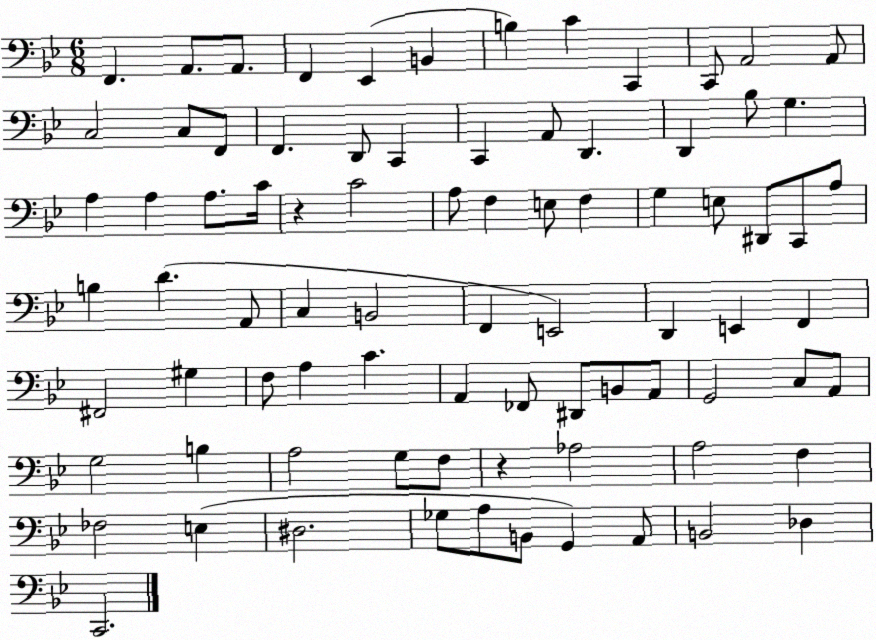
X:1
T:
M:6/8
L:1/8
K:Bb clef=bass
F,,3 A,,3/2 A,,3/2 | F,,2 (E,,2 =B,,2 | =B,2) C2 C,,2 | C,, A,,4 A,, |
C,4 C, F,, | F,,3 D,, C,,2 | C,,2 A,, D,,3 | D,,2 B, G,3 |
A,2 A,2 A,3/2 C/2 | z2 C4 | A, F,2 =E, F,2 | G,2 =E, ^D,, C,, A, |
=B,2 (D3 A,, | C,2 =B,,4 | F,,2 =E,,4) | D,,2 =E,,2 F,,2 |
^F,,4 ^G,2 | F, A,2 C3 | A,,2 _F,, ^D,, =B,, A,, | G,,4 C, A,, |
G,4 =B,2 | A,4 G, F, | z2 _A,4 | A,4 F,2 |
_F,4 (=E,2 | ^D,6 | _G, A, =B,, =G,,2) A,, | =B,,4 _D,2 |
C,,6 |]